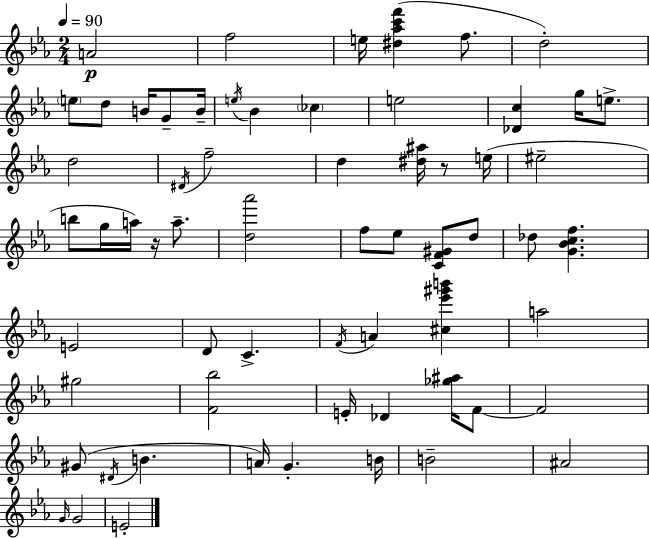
{
  \clef treble
  \numericTimeSignature
  \time 2/4
  \key c \minor
  \tempo 4 = 90
  a'2\p | f''2 | e''16 <dis'' aes'' c''' f'''>4( f''8. | d''2-.) | \break \parenthesize e''8 d''8 b'16 g'8-- b'16-- | \acciaccatura { e''16 } bes'4 \parenthesize ces''4 | e''2 | <des' c''>4 g''16 e''8.-> | \break d''2 | \acciaccatura { dis'16 } f''2-- | d''4 <dis'' ais''>16 r8 e''16( | eis''2-- | \break b''8 g''16 a''16) r16 a''8.-- | <d'' aes'''>2 | f''8 ees''8 <c' f' gis'>8 d''8 | des''8 <g' bes' c'' f''>4. | \break e'2 | d'8 c'4.-> | \acciaccatura { f'16 } a'4 <cis'' ees''' gis''' b'''>4 | a''2 | \break gis''2 | <f' bes''>2 | e'16-. des'4 <ges'' ais''>16 f'8~ | f'2 | \break gis'8( \acciaccatura { dis'16 } b'4. | a'16) g'4.-. b'16 | b'2-- | ais'2 | \break \grace { g'16 } g'2 | e'2-. | \bar "|."
}